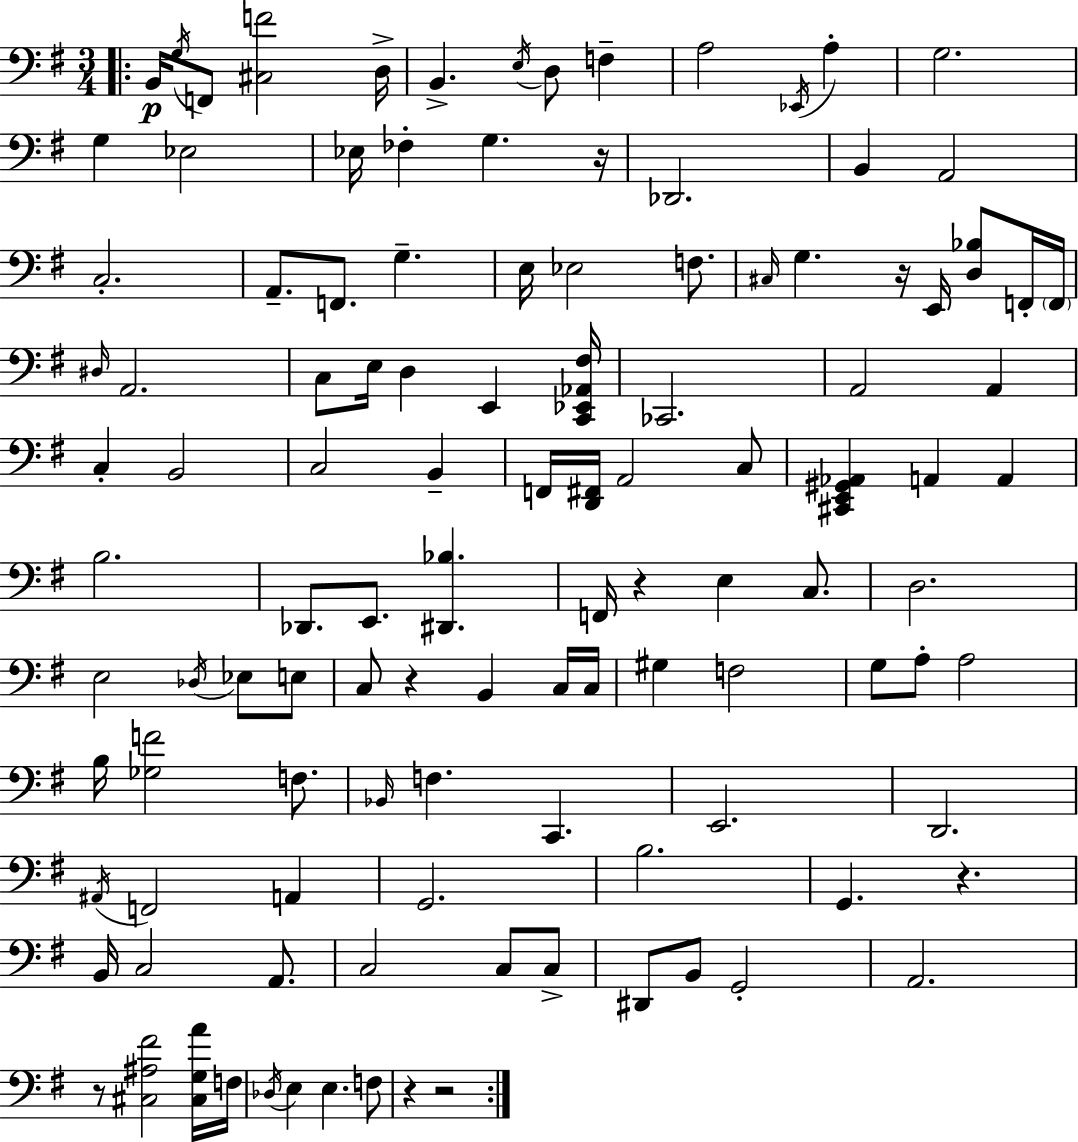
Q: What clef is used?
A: bass